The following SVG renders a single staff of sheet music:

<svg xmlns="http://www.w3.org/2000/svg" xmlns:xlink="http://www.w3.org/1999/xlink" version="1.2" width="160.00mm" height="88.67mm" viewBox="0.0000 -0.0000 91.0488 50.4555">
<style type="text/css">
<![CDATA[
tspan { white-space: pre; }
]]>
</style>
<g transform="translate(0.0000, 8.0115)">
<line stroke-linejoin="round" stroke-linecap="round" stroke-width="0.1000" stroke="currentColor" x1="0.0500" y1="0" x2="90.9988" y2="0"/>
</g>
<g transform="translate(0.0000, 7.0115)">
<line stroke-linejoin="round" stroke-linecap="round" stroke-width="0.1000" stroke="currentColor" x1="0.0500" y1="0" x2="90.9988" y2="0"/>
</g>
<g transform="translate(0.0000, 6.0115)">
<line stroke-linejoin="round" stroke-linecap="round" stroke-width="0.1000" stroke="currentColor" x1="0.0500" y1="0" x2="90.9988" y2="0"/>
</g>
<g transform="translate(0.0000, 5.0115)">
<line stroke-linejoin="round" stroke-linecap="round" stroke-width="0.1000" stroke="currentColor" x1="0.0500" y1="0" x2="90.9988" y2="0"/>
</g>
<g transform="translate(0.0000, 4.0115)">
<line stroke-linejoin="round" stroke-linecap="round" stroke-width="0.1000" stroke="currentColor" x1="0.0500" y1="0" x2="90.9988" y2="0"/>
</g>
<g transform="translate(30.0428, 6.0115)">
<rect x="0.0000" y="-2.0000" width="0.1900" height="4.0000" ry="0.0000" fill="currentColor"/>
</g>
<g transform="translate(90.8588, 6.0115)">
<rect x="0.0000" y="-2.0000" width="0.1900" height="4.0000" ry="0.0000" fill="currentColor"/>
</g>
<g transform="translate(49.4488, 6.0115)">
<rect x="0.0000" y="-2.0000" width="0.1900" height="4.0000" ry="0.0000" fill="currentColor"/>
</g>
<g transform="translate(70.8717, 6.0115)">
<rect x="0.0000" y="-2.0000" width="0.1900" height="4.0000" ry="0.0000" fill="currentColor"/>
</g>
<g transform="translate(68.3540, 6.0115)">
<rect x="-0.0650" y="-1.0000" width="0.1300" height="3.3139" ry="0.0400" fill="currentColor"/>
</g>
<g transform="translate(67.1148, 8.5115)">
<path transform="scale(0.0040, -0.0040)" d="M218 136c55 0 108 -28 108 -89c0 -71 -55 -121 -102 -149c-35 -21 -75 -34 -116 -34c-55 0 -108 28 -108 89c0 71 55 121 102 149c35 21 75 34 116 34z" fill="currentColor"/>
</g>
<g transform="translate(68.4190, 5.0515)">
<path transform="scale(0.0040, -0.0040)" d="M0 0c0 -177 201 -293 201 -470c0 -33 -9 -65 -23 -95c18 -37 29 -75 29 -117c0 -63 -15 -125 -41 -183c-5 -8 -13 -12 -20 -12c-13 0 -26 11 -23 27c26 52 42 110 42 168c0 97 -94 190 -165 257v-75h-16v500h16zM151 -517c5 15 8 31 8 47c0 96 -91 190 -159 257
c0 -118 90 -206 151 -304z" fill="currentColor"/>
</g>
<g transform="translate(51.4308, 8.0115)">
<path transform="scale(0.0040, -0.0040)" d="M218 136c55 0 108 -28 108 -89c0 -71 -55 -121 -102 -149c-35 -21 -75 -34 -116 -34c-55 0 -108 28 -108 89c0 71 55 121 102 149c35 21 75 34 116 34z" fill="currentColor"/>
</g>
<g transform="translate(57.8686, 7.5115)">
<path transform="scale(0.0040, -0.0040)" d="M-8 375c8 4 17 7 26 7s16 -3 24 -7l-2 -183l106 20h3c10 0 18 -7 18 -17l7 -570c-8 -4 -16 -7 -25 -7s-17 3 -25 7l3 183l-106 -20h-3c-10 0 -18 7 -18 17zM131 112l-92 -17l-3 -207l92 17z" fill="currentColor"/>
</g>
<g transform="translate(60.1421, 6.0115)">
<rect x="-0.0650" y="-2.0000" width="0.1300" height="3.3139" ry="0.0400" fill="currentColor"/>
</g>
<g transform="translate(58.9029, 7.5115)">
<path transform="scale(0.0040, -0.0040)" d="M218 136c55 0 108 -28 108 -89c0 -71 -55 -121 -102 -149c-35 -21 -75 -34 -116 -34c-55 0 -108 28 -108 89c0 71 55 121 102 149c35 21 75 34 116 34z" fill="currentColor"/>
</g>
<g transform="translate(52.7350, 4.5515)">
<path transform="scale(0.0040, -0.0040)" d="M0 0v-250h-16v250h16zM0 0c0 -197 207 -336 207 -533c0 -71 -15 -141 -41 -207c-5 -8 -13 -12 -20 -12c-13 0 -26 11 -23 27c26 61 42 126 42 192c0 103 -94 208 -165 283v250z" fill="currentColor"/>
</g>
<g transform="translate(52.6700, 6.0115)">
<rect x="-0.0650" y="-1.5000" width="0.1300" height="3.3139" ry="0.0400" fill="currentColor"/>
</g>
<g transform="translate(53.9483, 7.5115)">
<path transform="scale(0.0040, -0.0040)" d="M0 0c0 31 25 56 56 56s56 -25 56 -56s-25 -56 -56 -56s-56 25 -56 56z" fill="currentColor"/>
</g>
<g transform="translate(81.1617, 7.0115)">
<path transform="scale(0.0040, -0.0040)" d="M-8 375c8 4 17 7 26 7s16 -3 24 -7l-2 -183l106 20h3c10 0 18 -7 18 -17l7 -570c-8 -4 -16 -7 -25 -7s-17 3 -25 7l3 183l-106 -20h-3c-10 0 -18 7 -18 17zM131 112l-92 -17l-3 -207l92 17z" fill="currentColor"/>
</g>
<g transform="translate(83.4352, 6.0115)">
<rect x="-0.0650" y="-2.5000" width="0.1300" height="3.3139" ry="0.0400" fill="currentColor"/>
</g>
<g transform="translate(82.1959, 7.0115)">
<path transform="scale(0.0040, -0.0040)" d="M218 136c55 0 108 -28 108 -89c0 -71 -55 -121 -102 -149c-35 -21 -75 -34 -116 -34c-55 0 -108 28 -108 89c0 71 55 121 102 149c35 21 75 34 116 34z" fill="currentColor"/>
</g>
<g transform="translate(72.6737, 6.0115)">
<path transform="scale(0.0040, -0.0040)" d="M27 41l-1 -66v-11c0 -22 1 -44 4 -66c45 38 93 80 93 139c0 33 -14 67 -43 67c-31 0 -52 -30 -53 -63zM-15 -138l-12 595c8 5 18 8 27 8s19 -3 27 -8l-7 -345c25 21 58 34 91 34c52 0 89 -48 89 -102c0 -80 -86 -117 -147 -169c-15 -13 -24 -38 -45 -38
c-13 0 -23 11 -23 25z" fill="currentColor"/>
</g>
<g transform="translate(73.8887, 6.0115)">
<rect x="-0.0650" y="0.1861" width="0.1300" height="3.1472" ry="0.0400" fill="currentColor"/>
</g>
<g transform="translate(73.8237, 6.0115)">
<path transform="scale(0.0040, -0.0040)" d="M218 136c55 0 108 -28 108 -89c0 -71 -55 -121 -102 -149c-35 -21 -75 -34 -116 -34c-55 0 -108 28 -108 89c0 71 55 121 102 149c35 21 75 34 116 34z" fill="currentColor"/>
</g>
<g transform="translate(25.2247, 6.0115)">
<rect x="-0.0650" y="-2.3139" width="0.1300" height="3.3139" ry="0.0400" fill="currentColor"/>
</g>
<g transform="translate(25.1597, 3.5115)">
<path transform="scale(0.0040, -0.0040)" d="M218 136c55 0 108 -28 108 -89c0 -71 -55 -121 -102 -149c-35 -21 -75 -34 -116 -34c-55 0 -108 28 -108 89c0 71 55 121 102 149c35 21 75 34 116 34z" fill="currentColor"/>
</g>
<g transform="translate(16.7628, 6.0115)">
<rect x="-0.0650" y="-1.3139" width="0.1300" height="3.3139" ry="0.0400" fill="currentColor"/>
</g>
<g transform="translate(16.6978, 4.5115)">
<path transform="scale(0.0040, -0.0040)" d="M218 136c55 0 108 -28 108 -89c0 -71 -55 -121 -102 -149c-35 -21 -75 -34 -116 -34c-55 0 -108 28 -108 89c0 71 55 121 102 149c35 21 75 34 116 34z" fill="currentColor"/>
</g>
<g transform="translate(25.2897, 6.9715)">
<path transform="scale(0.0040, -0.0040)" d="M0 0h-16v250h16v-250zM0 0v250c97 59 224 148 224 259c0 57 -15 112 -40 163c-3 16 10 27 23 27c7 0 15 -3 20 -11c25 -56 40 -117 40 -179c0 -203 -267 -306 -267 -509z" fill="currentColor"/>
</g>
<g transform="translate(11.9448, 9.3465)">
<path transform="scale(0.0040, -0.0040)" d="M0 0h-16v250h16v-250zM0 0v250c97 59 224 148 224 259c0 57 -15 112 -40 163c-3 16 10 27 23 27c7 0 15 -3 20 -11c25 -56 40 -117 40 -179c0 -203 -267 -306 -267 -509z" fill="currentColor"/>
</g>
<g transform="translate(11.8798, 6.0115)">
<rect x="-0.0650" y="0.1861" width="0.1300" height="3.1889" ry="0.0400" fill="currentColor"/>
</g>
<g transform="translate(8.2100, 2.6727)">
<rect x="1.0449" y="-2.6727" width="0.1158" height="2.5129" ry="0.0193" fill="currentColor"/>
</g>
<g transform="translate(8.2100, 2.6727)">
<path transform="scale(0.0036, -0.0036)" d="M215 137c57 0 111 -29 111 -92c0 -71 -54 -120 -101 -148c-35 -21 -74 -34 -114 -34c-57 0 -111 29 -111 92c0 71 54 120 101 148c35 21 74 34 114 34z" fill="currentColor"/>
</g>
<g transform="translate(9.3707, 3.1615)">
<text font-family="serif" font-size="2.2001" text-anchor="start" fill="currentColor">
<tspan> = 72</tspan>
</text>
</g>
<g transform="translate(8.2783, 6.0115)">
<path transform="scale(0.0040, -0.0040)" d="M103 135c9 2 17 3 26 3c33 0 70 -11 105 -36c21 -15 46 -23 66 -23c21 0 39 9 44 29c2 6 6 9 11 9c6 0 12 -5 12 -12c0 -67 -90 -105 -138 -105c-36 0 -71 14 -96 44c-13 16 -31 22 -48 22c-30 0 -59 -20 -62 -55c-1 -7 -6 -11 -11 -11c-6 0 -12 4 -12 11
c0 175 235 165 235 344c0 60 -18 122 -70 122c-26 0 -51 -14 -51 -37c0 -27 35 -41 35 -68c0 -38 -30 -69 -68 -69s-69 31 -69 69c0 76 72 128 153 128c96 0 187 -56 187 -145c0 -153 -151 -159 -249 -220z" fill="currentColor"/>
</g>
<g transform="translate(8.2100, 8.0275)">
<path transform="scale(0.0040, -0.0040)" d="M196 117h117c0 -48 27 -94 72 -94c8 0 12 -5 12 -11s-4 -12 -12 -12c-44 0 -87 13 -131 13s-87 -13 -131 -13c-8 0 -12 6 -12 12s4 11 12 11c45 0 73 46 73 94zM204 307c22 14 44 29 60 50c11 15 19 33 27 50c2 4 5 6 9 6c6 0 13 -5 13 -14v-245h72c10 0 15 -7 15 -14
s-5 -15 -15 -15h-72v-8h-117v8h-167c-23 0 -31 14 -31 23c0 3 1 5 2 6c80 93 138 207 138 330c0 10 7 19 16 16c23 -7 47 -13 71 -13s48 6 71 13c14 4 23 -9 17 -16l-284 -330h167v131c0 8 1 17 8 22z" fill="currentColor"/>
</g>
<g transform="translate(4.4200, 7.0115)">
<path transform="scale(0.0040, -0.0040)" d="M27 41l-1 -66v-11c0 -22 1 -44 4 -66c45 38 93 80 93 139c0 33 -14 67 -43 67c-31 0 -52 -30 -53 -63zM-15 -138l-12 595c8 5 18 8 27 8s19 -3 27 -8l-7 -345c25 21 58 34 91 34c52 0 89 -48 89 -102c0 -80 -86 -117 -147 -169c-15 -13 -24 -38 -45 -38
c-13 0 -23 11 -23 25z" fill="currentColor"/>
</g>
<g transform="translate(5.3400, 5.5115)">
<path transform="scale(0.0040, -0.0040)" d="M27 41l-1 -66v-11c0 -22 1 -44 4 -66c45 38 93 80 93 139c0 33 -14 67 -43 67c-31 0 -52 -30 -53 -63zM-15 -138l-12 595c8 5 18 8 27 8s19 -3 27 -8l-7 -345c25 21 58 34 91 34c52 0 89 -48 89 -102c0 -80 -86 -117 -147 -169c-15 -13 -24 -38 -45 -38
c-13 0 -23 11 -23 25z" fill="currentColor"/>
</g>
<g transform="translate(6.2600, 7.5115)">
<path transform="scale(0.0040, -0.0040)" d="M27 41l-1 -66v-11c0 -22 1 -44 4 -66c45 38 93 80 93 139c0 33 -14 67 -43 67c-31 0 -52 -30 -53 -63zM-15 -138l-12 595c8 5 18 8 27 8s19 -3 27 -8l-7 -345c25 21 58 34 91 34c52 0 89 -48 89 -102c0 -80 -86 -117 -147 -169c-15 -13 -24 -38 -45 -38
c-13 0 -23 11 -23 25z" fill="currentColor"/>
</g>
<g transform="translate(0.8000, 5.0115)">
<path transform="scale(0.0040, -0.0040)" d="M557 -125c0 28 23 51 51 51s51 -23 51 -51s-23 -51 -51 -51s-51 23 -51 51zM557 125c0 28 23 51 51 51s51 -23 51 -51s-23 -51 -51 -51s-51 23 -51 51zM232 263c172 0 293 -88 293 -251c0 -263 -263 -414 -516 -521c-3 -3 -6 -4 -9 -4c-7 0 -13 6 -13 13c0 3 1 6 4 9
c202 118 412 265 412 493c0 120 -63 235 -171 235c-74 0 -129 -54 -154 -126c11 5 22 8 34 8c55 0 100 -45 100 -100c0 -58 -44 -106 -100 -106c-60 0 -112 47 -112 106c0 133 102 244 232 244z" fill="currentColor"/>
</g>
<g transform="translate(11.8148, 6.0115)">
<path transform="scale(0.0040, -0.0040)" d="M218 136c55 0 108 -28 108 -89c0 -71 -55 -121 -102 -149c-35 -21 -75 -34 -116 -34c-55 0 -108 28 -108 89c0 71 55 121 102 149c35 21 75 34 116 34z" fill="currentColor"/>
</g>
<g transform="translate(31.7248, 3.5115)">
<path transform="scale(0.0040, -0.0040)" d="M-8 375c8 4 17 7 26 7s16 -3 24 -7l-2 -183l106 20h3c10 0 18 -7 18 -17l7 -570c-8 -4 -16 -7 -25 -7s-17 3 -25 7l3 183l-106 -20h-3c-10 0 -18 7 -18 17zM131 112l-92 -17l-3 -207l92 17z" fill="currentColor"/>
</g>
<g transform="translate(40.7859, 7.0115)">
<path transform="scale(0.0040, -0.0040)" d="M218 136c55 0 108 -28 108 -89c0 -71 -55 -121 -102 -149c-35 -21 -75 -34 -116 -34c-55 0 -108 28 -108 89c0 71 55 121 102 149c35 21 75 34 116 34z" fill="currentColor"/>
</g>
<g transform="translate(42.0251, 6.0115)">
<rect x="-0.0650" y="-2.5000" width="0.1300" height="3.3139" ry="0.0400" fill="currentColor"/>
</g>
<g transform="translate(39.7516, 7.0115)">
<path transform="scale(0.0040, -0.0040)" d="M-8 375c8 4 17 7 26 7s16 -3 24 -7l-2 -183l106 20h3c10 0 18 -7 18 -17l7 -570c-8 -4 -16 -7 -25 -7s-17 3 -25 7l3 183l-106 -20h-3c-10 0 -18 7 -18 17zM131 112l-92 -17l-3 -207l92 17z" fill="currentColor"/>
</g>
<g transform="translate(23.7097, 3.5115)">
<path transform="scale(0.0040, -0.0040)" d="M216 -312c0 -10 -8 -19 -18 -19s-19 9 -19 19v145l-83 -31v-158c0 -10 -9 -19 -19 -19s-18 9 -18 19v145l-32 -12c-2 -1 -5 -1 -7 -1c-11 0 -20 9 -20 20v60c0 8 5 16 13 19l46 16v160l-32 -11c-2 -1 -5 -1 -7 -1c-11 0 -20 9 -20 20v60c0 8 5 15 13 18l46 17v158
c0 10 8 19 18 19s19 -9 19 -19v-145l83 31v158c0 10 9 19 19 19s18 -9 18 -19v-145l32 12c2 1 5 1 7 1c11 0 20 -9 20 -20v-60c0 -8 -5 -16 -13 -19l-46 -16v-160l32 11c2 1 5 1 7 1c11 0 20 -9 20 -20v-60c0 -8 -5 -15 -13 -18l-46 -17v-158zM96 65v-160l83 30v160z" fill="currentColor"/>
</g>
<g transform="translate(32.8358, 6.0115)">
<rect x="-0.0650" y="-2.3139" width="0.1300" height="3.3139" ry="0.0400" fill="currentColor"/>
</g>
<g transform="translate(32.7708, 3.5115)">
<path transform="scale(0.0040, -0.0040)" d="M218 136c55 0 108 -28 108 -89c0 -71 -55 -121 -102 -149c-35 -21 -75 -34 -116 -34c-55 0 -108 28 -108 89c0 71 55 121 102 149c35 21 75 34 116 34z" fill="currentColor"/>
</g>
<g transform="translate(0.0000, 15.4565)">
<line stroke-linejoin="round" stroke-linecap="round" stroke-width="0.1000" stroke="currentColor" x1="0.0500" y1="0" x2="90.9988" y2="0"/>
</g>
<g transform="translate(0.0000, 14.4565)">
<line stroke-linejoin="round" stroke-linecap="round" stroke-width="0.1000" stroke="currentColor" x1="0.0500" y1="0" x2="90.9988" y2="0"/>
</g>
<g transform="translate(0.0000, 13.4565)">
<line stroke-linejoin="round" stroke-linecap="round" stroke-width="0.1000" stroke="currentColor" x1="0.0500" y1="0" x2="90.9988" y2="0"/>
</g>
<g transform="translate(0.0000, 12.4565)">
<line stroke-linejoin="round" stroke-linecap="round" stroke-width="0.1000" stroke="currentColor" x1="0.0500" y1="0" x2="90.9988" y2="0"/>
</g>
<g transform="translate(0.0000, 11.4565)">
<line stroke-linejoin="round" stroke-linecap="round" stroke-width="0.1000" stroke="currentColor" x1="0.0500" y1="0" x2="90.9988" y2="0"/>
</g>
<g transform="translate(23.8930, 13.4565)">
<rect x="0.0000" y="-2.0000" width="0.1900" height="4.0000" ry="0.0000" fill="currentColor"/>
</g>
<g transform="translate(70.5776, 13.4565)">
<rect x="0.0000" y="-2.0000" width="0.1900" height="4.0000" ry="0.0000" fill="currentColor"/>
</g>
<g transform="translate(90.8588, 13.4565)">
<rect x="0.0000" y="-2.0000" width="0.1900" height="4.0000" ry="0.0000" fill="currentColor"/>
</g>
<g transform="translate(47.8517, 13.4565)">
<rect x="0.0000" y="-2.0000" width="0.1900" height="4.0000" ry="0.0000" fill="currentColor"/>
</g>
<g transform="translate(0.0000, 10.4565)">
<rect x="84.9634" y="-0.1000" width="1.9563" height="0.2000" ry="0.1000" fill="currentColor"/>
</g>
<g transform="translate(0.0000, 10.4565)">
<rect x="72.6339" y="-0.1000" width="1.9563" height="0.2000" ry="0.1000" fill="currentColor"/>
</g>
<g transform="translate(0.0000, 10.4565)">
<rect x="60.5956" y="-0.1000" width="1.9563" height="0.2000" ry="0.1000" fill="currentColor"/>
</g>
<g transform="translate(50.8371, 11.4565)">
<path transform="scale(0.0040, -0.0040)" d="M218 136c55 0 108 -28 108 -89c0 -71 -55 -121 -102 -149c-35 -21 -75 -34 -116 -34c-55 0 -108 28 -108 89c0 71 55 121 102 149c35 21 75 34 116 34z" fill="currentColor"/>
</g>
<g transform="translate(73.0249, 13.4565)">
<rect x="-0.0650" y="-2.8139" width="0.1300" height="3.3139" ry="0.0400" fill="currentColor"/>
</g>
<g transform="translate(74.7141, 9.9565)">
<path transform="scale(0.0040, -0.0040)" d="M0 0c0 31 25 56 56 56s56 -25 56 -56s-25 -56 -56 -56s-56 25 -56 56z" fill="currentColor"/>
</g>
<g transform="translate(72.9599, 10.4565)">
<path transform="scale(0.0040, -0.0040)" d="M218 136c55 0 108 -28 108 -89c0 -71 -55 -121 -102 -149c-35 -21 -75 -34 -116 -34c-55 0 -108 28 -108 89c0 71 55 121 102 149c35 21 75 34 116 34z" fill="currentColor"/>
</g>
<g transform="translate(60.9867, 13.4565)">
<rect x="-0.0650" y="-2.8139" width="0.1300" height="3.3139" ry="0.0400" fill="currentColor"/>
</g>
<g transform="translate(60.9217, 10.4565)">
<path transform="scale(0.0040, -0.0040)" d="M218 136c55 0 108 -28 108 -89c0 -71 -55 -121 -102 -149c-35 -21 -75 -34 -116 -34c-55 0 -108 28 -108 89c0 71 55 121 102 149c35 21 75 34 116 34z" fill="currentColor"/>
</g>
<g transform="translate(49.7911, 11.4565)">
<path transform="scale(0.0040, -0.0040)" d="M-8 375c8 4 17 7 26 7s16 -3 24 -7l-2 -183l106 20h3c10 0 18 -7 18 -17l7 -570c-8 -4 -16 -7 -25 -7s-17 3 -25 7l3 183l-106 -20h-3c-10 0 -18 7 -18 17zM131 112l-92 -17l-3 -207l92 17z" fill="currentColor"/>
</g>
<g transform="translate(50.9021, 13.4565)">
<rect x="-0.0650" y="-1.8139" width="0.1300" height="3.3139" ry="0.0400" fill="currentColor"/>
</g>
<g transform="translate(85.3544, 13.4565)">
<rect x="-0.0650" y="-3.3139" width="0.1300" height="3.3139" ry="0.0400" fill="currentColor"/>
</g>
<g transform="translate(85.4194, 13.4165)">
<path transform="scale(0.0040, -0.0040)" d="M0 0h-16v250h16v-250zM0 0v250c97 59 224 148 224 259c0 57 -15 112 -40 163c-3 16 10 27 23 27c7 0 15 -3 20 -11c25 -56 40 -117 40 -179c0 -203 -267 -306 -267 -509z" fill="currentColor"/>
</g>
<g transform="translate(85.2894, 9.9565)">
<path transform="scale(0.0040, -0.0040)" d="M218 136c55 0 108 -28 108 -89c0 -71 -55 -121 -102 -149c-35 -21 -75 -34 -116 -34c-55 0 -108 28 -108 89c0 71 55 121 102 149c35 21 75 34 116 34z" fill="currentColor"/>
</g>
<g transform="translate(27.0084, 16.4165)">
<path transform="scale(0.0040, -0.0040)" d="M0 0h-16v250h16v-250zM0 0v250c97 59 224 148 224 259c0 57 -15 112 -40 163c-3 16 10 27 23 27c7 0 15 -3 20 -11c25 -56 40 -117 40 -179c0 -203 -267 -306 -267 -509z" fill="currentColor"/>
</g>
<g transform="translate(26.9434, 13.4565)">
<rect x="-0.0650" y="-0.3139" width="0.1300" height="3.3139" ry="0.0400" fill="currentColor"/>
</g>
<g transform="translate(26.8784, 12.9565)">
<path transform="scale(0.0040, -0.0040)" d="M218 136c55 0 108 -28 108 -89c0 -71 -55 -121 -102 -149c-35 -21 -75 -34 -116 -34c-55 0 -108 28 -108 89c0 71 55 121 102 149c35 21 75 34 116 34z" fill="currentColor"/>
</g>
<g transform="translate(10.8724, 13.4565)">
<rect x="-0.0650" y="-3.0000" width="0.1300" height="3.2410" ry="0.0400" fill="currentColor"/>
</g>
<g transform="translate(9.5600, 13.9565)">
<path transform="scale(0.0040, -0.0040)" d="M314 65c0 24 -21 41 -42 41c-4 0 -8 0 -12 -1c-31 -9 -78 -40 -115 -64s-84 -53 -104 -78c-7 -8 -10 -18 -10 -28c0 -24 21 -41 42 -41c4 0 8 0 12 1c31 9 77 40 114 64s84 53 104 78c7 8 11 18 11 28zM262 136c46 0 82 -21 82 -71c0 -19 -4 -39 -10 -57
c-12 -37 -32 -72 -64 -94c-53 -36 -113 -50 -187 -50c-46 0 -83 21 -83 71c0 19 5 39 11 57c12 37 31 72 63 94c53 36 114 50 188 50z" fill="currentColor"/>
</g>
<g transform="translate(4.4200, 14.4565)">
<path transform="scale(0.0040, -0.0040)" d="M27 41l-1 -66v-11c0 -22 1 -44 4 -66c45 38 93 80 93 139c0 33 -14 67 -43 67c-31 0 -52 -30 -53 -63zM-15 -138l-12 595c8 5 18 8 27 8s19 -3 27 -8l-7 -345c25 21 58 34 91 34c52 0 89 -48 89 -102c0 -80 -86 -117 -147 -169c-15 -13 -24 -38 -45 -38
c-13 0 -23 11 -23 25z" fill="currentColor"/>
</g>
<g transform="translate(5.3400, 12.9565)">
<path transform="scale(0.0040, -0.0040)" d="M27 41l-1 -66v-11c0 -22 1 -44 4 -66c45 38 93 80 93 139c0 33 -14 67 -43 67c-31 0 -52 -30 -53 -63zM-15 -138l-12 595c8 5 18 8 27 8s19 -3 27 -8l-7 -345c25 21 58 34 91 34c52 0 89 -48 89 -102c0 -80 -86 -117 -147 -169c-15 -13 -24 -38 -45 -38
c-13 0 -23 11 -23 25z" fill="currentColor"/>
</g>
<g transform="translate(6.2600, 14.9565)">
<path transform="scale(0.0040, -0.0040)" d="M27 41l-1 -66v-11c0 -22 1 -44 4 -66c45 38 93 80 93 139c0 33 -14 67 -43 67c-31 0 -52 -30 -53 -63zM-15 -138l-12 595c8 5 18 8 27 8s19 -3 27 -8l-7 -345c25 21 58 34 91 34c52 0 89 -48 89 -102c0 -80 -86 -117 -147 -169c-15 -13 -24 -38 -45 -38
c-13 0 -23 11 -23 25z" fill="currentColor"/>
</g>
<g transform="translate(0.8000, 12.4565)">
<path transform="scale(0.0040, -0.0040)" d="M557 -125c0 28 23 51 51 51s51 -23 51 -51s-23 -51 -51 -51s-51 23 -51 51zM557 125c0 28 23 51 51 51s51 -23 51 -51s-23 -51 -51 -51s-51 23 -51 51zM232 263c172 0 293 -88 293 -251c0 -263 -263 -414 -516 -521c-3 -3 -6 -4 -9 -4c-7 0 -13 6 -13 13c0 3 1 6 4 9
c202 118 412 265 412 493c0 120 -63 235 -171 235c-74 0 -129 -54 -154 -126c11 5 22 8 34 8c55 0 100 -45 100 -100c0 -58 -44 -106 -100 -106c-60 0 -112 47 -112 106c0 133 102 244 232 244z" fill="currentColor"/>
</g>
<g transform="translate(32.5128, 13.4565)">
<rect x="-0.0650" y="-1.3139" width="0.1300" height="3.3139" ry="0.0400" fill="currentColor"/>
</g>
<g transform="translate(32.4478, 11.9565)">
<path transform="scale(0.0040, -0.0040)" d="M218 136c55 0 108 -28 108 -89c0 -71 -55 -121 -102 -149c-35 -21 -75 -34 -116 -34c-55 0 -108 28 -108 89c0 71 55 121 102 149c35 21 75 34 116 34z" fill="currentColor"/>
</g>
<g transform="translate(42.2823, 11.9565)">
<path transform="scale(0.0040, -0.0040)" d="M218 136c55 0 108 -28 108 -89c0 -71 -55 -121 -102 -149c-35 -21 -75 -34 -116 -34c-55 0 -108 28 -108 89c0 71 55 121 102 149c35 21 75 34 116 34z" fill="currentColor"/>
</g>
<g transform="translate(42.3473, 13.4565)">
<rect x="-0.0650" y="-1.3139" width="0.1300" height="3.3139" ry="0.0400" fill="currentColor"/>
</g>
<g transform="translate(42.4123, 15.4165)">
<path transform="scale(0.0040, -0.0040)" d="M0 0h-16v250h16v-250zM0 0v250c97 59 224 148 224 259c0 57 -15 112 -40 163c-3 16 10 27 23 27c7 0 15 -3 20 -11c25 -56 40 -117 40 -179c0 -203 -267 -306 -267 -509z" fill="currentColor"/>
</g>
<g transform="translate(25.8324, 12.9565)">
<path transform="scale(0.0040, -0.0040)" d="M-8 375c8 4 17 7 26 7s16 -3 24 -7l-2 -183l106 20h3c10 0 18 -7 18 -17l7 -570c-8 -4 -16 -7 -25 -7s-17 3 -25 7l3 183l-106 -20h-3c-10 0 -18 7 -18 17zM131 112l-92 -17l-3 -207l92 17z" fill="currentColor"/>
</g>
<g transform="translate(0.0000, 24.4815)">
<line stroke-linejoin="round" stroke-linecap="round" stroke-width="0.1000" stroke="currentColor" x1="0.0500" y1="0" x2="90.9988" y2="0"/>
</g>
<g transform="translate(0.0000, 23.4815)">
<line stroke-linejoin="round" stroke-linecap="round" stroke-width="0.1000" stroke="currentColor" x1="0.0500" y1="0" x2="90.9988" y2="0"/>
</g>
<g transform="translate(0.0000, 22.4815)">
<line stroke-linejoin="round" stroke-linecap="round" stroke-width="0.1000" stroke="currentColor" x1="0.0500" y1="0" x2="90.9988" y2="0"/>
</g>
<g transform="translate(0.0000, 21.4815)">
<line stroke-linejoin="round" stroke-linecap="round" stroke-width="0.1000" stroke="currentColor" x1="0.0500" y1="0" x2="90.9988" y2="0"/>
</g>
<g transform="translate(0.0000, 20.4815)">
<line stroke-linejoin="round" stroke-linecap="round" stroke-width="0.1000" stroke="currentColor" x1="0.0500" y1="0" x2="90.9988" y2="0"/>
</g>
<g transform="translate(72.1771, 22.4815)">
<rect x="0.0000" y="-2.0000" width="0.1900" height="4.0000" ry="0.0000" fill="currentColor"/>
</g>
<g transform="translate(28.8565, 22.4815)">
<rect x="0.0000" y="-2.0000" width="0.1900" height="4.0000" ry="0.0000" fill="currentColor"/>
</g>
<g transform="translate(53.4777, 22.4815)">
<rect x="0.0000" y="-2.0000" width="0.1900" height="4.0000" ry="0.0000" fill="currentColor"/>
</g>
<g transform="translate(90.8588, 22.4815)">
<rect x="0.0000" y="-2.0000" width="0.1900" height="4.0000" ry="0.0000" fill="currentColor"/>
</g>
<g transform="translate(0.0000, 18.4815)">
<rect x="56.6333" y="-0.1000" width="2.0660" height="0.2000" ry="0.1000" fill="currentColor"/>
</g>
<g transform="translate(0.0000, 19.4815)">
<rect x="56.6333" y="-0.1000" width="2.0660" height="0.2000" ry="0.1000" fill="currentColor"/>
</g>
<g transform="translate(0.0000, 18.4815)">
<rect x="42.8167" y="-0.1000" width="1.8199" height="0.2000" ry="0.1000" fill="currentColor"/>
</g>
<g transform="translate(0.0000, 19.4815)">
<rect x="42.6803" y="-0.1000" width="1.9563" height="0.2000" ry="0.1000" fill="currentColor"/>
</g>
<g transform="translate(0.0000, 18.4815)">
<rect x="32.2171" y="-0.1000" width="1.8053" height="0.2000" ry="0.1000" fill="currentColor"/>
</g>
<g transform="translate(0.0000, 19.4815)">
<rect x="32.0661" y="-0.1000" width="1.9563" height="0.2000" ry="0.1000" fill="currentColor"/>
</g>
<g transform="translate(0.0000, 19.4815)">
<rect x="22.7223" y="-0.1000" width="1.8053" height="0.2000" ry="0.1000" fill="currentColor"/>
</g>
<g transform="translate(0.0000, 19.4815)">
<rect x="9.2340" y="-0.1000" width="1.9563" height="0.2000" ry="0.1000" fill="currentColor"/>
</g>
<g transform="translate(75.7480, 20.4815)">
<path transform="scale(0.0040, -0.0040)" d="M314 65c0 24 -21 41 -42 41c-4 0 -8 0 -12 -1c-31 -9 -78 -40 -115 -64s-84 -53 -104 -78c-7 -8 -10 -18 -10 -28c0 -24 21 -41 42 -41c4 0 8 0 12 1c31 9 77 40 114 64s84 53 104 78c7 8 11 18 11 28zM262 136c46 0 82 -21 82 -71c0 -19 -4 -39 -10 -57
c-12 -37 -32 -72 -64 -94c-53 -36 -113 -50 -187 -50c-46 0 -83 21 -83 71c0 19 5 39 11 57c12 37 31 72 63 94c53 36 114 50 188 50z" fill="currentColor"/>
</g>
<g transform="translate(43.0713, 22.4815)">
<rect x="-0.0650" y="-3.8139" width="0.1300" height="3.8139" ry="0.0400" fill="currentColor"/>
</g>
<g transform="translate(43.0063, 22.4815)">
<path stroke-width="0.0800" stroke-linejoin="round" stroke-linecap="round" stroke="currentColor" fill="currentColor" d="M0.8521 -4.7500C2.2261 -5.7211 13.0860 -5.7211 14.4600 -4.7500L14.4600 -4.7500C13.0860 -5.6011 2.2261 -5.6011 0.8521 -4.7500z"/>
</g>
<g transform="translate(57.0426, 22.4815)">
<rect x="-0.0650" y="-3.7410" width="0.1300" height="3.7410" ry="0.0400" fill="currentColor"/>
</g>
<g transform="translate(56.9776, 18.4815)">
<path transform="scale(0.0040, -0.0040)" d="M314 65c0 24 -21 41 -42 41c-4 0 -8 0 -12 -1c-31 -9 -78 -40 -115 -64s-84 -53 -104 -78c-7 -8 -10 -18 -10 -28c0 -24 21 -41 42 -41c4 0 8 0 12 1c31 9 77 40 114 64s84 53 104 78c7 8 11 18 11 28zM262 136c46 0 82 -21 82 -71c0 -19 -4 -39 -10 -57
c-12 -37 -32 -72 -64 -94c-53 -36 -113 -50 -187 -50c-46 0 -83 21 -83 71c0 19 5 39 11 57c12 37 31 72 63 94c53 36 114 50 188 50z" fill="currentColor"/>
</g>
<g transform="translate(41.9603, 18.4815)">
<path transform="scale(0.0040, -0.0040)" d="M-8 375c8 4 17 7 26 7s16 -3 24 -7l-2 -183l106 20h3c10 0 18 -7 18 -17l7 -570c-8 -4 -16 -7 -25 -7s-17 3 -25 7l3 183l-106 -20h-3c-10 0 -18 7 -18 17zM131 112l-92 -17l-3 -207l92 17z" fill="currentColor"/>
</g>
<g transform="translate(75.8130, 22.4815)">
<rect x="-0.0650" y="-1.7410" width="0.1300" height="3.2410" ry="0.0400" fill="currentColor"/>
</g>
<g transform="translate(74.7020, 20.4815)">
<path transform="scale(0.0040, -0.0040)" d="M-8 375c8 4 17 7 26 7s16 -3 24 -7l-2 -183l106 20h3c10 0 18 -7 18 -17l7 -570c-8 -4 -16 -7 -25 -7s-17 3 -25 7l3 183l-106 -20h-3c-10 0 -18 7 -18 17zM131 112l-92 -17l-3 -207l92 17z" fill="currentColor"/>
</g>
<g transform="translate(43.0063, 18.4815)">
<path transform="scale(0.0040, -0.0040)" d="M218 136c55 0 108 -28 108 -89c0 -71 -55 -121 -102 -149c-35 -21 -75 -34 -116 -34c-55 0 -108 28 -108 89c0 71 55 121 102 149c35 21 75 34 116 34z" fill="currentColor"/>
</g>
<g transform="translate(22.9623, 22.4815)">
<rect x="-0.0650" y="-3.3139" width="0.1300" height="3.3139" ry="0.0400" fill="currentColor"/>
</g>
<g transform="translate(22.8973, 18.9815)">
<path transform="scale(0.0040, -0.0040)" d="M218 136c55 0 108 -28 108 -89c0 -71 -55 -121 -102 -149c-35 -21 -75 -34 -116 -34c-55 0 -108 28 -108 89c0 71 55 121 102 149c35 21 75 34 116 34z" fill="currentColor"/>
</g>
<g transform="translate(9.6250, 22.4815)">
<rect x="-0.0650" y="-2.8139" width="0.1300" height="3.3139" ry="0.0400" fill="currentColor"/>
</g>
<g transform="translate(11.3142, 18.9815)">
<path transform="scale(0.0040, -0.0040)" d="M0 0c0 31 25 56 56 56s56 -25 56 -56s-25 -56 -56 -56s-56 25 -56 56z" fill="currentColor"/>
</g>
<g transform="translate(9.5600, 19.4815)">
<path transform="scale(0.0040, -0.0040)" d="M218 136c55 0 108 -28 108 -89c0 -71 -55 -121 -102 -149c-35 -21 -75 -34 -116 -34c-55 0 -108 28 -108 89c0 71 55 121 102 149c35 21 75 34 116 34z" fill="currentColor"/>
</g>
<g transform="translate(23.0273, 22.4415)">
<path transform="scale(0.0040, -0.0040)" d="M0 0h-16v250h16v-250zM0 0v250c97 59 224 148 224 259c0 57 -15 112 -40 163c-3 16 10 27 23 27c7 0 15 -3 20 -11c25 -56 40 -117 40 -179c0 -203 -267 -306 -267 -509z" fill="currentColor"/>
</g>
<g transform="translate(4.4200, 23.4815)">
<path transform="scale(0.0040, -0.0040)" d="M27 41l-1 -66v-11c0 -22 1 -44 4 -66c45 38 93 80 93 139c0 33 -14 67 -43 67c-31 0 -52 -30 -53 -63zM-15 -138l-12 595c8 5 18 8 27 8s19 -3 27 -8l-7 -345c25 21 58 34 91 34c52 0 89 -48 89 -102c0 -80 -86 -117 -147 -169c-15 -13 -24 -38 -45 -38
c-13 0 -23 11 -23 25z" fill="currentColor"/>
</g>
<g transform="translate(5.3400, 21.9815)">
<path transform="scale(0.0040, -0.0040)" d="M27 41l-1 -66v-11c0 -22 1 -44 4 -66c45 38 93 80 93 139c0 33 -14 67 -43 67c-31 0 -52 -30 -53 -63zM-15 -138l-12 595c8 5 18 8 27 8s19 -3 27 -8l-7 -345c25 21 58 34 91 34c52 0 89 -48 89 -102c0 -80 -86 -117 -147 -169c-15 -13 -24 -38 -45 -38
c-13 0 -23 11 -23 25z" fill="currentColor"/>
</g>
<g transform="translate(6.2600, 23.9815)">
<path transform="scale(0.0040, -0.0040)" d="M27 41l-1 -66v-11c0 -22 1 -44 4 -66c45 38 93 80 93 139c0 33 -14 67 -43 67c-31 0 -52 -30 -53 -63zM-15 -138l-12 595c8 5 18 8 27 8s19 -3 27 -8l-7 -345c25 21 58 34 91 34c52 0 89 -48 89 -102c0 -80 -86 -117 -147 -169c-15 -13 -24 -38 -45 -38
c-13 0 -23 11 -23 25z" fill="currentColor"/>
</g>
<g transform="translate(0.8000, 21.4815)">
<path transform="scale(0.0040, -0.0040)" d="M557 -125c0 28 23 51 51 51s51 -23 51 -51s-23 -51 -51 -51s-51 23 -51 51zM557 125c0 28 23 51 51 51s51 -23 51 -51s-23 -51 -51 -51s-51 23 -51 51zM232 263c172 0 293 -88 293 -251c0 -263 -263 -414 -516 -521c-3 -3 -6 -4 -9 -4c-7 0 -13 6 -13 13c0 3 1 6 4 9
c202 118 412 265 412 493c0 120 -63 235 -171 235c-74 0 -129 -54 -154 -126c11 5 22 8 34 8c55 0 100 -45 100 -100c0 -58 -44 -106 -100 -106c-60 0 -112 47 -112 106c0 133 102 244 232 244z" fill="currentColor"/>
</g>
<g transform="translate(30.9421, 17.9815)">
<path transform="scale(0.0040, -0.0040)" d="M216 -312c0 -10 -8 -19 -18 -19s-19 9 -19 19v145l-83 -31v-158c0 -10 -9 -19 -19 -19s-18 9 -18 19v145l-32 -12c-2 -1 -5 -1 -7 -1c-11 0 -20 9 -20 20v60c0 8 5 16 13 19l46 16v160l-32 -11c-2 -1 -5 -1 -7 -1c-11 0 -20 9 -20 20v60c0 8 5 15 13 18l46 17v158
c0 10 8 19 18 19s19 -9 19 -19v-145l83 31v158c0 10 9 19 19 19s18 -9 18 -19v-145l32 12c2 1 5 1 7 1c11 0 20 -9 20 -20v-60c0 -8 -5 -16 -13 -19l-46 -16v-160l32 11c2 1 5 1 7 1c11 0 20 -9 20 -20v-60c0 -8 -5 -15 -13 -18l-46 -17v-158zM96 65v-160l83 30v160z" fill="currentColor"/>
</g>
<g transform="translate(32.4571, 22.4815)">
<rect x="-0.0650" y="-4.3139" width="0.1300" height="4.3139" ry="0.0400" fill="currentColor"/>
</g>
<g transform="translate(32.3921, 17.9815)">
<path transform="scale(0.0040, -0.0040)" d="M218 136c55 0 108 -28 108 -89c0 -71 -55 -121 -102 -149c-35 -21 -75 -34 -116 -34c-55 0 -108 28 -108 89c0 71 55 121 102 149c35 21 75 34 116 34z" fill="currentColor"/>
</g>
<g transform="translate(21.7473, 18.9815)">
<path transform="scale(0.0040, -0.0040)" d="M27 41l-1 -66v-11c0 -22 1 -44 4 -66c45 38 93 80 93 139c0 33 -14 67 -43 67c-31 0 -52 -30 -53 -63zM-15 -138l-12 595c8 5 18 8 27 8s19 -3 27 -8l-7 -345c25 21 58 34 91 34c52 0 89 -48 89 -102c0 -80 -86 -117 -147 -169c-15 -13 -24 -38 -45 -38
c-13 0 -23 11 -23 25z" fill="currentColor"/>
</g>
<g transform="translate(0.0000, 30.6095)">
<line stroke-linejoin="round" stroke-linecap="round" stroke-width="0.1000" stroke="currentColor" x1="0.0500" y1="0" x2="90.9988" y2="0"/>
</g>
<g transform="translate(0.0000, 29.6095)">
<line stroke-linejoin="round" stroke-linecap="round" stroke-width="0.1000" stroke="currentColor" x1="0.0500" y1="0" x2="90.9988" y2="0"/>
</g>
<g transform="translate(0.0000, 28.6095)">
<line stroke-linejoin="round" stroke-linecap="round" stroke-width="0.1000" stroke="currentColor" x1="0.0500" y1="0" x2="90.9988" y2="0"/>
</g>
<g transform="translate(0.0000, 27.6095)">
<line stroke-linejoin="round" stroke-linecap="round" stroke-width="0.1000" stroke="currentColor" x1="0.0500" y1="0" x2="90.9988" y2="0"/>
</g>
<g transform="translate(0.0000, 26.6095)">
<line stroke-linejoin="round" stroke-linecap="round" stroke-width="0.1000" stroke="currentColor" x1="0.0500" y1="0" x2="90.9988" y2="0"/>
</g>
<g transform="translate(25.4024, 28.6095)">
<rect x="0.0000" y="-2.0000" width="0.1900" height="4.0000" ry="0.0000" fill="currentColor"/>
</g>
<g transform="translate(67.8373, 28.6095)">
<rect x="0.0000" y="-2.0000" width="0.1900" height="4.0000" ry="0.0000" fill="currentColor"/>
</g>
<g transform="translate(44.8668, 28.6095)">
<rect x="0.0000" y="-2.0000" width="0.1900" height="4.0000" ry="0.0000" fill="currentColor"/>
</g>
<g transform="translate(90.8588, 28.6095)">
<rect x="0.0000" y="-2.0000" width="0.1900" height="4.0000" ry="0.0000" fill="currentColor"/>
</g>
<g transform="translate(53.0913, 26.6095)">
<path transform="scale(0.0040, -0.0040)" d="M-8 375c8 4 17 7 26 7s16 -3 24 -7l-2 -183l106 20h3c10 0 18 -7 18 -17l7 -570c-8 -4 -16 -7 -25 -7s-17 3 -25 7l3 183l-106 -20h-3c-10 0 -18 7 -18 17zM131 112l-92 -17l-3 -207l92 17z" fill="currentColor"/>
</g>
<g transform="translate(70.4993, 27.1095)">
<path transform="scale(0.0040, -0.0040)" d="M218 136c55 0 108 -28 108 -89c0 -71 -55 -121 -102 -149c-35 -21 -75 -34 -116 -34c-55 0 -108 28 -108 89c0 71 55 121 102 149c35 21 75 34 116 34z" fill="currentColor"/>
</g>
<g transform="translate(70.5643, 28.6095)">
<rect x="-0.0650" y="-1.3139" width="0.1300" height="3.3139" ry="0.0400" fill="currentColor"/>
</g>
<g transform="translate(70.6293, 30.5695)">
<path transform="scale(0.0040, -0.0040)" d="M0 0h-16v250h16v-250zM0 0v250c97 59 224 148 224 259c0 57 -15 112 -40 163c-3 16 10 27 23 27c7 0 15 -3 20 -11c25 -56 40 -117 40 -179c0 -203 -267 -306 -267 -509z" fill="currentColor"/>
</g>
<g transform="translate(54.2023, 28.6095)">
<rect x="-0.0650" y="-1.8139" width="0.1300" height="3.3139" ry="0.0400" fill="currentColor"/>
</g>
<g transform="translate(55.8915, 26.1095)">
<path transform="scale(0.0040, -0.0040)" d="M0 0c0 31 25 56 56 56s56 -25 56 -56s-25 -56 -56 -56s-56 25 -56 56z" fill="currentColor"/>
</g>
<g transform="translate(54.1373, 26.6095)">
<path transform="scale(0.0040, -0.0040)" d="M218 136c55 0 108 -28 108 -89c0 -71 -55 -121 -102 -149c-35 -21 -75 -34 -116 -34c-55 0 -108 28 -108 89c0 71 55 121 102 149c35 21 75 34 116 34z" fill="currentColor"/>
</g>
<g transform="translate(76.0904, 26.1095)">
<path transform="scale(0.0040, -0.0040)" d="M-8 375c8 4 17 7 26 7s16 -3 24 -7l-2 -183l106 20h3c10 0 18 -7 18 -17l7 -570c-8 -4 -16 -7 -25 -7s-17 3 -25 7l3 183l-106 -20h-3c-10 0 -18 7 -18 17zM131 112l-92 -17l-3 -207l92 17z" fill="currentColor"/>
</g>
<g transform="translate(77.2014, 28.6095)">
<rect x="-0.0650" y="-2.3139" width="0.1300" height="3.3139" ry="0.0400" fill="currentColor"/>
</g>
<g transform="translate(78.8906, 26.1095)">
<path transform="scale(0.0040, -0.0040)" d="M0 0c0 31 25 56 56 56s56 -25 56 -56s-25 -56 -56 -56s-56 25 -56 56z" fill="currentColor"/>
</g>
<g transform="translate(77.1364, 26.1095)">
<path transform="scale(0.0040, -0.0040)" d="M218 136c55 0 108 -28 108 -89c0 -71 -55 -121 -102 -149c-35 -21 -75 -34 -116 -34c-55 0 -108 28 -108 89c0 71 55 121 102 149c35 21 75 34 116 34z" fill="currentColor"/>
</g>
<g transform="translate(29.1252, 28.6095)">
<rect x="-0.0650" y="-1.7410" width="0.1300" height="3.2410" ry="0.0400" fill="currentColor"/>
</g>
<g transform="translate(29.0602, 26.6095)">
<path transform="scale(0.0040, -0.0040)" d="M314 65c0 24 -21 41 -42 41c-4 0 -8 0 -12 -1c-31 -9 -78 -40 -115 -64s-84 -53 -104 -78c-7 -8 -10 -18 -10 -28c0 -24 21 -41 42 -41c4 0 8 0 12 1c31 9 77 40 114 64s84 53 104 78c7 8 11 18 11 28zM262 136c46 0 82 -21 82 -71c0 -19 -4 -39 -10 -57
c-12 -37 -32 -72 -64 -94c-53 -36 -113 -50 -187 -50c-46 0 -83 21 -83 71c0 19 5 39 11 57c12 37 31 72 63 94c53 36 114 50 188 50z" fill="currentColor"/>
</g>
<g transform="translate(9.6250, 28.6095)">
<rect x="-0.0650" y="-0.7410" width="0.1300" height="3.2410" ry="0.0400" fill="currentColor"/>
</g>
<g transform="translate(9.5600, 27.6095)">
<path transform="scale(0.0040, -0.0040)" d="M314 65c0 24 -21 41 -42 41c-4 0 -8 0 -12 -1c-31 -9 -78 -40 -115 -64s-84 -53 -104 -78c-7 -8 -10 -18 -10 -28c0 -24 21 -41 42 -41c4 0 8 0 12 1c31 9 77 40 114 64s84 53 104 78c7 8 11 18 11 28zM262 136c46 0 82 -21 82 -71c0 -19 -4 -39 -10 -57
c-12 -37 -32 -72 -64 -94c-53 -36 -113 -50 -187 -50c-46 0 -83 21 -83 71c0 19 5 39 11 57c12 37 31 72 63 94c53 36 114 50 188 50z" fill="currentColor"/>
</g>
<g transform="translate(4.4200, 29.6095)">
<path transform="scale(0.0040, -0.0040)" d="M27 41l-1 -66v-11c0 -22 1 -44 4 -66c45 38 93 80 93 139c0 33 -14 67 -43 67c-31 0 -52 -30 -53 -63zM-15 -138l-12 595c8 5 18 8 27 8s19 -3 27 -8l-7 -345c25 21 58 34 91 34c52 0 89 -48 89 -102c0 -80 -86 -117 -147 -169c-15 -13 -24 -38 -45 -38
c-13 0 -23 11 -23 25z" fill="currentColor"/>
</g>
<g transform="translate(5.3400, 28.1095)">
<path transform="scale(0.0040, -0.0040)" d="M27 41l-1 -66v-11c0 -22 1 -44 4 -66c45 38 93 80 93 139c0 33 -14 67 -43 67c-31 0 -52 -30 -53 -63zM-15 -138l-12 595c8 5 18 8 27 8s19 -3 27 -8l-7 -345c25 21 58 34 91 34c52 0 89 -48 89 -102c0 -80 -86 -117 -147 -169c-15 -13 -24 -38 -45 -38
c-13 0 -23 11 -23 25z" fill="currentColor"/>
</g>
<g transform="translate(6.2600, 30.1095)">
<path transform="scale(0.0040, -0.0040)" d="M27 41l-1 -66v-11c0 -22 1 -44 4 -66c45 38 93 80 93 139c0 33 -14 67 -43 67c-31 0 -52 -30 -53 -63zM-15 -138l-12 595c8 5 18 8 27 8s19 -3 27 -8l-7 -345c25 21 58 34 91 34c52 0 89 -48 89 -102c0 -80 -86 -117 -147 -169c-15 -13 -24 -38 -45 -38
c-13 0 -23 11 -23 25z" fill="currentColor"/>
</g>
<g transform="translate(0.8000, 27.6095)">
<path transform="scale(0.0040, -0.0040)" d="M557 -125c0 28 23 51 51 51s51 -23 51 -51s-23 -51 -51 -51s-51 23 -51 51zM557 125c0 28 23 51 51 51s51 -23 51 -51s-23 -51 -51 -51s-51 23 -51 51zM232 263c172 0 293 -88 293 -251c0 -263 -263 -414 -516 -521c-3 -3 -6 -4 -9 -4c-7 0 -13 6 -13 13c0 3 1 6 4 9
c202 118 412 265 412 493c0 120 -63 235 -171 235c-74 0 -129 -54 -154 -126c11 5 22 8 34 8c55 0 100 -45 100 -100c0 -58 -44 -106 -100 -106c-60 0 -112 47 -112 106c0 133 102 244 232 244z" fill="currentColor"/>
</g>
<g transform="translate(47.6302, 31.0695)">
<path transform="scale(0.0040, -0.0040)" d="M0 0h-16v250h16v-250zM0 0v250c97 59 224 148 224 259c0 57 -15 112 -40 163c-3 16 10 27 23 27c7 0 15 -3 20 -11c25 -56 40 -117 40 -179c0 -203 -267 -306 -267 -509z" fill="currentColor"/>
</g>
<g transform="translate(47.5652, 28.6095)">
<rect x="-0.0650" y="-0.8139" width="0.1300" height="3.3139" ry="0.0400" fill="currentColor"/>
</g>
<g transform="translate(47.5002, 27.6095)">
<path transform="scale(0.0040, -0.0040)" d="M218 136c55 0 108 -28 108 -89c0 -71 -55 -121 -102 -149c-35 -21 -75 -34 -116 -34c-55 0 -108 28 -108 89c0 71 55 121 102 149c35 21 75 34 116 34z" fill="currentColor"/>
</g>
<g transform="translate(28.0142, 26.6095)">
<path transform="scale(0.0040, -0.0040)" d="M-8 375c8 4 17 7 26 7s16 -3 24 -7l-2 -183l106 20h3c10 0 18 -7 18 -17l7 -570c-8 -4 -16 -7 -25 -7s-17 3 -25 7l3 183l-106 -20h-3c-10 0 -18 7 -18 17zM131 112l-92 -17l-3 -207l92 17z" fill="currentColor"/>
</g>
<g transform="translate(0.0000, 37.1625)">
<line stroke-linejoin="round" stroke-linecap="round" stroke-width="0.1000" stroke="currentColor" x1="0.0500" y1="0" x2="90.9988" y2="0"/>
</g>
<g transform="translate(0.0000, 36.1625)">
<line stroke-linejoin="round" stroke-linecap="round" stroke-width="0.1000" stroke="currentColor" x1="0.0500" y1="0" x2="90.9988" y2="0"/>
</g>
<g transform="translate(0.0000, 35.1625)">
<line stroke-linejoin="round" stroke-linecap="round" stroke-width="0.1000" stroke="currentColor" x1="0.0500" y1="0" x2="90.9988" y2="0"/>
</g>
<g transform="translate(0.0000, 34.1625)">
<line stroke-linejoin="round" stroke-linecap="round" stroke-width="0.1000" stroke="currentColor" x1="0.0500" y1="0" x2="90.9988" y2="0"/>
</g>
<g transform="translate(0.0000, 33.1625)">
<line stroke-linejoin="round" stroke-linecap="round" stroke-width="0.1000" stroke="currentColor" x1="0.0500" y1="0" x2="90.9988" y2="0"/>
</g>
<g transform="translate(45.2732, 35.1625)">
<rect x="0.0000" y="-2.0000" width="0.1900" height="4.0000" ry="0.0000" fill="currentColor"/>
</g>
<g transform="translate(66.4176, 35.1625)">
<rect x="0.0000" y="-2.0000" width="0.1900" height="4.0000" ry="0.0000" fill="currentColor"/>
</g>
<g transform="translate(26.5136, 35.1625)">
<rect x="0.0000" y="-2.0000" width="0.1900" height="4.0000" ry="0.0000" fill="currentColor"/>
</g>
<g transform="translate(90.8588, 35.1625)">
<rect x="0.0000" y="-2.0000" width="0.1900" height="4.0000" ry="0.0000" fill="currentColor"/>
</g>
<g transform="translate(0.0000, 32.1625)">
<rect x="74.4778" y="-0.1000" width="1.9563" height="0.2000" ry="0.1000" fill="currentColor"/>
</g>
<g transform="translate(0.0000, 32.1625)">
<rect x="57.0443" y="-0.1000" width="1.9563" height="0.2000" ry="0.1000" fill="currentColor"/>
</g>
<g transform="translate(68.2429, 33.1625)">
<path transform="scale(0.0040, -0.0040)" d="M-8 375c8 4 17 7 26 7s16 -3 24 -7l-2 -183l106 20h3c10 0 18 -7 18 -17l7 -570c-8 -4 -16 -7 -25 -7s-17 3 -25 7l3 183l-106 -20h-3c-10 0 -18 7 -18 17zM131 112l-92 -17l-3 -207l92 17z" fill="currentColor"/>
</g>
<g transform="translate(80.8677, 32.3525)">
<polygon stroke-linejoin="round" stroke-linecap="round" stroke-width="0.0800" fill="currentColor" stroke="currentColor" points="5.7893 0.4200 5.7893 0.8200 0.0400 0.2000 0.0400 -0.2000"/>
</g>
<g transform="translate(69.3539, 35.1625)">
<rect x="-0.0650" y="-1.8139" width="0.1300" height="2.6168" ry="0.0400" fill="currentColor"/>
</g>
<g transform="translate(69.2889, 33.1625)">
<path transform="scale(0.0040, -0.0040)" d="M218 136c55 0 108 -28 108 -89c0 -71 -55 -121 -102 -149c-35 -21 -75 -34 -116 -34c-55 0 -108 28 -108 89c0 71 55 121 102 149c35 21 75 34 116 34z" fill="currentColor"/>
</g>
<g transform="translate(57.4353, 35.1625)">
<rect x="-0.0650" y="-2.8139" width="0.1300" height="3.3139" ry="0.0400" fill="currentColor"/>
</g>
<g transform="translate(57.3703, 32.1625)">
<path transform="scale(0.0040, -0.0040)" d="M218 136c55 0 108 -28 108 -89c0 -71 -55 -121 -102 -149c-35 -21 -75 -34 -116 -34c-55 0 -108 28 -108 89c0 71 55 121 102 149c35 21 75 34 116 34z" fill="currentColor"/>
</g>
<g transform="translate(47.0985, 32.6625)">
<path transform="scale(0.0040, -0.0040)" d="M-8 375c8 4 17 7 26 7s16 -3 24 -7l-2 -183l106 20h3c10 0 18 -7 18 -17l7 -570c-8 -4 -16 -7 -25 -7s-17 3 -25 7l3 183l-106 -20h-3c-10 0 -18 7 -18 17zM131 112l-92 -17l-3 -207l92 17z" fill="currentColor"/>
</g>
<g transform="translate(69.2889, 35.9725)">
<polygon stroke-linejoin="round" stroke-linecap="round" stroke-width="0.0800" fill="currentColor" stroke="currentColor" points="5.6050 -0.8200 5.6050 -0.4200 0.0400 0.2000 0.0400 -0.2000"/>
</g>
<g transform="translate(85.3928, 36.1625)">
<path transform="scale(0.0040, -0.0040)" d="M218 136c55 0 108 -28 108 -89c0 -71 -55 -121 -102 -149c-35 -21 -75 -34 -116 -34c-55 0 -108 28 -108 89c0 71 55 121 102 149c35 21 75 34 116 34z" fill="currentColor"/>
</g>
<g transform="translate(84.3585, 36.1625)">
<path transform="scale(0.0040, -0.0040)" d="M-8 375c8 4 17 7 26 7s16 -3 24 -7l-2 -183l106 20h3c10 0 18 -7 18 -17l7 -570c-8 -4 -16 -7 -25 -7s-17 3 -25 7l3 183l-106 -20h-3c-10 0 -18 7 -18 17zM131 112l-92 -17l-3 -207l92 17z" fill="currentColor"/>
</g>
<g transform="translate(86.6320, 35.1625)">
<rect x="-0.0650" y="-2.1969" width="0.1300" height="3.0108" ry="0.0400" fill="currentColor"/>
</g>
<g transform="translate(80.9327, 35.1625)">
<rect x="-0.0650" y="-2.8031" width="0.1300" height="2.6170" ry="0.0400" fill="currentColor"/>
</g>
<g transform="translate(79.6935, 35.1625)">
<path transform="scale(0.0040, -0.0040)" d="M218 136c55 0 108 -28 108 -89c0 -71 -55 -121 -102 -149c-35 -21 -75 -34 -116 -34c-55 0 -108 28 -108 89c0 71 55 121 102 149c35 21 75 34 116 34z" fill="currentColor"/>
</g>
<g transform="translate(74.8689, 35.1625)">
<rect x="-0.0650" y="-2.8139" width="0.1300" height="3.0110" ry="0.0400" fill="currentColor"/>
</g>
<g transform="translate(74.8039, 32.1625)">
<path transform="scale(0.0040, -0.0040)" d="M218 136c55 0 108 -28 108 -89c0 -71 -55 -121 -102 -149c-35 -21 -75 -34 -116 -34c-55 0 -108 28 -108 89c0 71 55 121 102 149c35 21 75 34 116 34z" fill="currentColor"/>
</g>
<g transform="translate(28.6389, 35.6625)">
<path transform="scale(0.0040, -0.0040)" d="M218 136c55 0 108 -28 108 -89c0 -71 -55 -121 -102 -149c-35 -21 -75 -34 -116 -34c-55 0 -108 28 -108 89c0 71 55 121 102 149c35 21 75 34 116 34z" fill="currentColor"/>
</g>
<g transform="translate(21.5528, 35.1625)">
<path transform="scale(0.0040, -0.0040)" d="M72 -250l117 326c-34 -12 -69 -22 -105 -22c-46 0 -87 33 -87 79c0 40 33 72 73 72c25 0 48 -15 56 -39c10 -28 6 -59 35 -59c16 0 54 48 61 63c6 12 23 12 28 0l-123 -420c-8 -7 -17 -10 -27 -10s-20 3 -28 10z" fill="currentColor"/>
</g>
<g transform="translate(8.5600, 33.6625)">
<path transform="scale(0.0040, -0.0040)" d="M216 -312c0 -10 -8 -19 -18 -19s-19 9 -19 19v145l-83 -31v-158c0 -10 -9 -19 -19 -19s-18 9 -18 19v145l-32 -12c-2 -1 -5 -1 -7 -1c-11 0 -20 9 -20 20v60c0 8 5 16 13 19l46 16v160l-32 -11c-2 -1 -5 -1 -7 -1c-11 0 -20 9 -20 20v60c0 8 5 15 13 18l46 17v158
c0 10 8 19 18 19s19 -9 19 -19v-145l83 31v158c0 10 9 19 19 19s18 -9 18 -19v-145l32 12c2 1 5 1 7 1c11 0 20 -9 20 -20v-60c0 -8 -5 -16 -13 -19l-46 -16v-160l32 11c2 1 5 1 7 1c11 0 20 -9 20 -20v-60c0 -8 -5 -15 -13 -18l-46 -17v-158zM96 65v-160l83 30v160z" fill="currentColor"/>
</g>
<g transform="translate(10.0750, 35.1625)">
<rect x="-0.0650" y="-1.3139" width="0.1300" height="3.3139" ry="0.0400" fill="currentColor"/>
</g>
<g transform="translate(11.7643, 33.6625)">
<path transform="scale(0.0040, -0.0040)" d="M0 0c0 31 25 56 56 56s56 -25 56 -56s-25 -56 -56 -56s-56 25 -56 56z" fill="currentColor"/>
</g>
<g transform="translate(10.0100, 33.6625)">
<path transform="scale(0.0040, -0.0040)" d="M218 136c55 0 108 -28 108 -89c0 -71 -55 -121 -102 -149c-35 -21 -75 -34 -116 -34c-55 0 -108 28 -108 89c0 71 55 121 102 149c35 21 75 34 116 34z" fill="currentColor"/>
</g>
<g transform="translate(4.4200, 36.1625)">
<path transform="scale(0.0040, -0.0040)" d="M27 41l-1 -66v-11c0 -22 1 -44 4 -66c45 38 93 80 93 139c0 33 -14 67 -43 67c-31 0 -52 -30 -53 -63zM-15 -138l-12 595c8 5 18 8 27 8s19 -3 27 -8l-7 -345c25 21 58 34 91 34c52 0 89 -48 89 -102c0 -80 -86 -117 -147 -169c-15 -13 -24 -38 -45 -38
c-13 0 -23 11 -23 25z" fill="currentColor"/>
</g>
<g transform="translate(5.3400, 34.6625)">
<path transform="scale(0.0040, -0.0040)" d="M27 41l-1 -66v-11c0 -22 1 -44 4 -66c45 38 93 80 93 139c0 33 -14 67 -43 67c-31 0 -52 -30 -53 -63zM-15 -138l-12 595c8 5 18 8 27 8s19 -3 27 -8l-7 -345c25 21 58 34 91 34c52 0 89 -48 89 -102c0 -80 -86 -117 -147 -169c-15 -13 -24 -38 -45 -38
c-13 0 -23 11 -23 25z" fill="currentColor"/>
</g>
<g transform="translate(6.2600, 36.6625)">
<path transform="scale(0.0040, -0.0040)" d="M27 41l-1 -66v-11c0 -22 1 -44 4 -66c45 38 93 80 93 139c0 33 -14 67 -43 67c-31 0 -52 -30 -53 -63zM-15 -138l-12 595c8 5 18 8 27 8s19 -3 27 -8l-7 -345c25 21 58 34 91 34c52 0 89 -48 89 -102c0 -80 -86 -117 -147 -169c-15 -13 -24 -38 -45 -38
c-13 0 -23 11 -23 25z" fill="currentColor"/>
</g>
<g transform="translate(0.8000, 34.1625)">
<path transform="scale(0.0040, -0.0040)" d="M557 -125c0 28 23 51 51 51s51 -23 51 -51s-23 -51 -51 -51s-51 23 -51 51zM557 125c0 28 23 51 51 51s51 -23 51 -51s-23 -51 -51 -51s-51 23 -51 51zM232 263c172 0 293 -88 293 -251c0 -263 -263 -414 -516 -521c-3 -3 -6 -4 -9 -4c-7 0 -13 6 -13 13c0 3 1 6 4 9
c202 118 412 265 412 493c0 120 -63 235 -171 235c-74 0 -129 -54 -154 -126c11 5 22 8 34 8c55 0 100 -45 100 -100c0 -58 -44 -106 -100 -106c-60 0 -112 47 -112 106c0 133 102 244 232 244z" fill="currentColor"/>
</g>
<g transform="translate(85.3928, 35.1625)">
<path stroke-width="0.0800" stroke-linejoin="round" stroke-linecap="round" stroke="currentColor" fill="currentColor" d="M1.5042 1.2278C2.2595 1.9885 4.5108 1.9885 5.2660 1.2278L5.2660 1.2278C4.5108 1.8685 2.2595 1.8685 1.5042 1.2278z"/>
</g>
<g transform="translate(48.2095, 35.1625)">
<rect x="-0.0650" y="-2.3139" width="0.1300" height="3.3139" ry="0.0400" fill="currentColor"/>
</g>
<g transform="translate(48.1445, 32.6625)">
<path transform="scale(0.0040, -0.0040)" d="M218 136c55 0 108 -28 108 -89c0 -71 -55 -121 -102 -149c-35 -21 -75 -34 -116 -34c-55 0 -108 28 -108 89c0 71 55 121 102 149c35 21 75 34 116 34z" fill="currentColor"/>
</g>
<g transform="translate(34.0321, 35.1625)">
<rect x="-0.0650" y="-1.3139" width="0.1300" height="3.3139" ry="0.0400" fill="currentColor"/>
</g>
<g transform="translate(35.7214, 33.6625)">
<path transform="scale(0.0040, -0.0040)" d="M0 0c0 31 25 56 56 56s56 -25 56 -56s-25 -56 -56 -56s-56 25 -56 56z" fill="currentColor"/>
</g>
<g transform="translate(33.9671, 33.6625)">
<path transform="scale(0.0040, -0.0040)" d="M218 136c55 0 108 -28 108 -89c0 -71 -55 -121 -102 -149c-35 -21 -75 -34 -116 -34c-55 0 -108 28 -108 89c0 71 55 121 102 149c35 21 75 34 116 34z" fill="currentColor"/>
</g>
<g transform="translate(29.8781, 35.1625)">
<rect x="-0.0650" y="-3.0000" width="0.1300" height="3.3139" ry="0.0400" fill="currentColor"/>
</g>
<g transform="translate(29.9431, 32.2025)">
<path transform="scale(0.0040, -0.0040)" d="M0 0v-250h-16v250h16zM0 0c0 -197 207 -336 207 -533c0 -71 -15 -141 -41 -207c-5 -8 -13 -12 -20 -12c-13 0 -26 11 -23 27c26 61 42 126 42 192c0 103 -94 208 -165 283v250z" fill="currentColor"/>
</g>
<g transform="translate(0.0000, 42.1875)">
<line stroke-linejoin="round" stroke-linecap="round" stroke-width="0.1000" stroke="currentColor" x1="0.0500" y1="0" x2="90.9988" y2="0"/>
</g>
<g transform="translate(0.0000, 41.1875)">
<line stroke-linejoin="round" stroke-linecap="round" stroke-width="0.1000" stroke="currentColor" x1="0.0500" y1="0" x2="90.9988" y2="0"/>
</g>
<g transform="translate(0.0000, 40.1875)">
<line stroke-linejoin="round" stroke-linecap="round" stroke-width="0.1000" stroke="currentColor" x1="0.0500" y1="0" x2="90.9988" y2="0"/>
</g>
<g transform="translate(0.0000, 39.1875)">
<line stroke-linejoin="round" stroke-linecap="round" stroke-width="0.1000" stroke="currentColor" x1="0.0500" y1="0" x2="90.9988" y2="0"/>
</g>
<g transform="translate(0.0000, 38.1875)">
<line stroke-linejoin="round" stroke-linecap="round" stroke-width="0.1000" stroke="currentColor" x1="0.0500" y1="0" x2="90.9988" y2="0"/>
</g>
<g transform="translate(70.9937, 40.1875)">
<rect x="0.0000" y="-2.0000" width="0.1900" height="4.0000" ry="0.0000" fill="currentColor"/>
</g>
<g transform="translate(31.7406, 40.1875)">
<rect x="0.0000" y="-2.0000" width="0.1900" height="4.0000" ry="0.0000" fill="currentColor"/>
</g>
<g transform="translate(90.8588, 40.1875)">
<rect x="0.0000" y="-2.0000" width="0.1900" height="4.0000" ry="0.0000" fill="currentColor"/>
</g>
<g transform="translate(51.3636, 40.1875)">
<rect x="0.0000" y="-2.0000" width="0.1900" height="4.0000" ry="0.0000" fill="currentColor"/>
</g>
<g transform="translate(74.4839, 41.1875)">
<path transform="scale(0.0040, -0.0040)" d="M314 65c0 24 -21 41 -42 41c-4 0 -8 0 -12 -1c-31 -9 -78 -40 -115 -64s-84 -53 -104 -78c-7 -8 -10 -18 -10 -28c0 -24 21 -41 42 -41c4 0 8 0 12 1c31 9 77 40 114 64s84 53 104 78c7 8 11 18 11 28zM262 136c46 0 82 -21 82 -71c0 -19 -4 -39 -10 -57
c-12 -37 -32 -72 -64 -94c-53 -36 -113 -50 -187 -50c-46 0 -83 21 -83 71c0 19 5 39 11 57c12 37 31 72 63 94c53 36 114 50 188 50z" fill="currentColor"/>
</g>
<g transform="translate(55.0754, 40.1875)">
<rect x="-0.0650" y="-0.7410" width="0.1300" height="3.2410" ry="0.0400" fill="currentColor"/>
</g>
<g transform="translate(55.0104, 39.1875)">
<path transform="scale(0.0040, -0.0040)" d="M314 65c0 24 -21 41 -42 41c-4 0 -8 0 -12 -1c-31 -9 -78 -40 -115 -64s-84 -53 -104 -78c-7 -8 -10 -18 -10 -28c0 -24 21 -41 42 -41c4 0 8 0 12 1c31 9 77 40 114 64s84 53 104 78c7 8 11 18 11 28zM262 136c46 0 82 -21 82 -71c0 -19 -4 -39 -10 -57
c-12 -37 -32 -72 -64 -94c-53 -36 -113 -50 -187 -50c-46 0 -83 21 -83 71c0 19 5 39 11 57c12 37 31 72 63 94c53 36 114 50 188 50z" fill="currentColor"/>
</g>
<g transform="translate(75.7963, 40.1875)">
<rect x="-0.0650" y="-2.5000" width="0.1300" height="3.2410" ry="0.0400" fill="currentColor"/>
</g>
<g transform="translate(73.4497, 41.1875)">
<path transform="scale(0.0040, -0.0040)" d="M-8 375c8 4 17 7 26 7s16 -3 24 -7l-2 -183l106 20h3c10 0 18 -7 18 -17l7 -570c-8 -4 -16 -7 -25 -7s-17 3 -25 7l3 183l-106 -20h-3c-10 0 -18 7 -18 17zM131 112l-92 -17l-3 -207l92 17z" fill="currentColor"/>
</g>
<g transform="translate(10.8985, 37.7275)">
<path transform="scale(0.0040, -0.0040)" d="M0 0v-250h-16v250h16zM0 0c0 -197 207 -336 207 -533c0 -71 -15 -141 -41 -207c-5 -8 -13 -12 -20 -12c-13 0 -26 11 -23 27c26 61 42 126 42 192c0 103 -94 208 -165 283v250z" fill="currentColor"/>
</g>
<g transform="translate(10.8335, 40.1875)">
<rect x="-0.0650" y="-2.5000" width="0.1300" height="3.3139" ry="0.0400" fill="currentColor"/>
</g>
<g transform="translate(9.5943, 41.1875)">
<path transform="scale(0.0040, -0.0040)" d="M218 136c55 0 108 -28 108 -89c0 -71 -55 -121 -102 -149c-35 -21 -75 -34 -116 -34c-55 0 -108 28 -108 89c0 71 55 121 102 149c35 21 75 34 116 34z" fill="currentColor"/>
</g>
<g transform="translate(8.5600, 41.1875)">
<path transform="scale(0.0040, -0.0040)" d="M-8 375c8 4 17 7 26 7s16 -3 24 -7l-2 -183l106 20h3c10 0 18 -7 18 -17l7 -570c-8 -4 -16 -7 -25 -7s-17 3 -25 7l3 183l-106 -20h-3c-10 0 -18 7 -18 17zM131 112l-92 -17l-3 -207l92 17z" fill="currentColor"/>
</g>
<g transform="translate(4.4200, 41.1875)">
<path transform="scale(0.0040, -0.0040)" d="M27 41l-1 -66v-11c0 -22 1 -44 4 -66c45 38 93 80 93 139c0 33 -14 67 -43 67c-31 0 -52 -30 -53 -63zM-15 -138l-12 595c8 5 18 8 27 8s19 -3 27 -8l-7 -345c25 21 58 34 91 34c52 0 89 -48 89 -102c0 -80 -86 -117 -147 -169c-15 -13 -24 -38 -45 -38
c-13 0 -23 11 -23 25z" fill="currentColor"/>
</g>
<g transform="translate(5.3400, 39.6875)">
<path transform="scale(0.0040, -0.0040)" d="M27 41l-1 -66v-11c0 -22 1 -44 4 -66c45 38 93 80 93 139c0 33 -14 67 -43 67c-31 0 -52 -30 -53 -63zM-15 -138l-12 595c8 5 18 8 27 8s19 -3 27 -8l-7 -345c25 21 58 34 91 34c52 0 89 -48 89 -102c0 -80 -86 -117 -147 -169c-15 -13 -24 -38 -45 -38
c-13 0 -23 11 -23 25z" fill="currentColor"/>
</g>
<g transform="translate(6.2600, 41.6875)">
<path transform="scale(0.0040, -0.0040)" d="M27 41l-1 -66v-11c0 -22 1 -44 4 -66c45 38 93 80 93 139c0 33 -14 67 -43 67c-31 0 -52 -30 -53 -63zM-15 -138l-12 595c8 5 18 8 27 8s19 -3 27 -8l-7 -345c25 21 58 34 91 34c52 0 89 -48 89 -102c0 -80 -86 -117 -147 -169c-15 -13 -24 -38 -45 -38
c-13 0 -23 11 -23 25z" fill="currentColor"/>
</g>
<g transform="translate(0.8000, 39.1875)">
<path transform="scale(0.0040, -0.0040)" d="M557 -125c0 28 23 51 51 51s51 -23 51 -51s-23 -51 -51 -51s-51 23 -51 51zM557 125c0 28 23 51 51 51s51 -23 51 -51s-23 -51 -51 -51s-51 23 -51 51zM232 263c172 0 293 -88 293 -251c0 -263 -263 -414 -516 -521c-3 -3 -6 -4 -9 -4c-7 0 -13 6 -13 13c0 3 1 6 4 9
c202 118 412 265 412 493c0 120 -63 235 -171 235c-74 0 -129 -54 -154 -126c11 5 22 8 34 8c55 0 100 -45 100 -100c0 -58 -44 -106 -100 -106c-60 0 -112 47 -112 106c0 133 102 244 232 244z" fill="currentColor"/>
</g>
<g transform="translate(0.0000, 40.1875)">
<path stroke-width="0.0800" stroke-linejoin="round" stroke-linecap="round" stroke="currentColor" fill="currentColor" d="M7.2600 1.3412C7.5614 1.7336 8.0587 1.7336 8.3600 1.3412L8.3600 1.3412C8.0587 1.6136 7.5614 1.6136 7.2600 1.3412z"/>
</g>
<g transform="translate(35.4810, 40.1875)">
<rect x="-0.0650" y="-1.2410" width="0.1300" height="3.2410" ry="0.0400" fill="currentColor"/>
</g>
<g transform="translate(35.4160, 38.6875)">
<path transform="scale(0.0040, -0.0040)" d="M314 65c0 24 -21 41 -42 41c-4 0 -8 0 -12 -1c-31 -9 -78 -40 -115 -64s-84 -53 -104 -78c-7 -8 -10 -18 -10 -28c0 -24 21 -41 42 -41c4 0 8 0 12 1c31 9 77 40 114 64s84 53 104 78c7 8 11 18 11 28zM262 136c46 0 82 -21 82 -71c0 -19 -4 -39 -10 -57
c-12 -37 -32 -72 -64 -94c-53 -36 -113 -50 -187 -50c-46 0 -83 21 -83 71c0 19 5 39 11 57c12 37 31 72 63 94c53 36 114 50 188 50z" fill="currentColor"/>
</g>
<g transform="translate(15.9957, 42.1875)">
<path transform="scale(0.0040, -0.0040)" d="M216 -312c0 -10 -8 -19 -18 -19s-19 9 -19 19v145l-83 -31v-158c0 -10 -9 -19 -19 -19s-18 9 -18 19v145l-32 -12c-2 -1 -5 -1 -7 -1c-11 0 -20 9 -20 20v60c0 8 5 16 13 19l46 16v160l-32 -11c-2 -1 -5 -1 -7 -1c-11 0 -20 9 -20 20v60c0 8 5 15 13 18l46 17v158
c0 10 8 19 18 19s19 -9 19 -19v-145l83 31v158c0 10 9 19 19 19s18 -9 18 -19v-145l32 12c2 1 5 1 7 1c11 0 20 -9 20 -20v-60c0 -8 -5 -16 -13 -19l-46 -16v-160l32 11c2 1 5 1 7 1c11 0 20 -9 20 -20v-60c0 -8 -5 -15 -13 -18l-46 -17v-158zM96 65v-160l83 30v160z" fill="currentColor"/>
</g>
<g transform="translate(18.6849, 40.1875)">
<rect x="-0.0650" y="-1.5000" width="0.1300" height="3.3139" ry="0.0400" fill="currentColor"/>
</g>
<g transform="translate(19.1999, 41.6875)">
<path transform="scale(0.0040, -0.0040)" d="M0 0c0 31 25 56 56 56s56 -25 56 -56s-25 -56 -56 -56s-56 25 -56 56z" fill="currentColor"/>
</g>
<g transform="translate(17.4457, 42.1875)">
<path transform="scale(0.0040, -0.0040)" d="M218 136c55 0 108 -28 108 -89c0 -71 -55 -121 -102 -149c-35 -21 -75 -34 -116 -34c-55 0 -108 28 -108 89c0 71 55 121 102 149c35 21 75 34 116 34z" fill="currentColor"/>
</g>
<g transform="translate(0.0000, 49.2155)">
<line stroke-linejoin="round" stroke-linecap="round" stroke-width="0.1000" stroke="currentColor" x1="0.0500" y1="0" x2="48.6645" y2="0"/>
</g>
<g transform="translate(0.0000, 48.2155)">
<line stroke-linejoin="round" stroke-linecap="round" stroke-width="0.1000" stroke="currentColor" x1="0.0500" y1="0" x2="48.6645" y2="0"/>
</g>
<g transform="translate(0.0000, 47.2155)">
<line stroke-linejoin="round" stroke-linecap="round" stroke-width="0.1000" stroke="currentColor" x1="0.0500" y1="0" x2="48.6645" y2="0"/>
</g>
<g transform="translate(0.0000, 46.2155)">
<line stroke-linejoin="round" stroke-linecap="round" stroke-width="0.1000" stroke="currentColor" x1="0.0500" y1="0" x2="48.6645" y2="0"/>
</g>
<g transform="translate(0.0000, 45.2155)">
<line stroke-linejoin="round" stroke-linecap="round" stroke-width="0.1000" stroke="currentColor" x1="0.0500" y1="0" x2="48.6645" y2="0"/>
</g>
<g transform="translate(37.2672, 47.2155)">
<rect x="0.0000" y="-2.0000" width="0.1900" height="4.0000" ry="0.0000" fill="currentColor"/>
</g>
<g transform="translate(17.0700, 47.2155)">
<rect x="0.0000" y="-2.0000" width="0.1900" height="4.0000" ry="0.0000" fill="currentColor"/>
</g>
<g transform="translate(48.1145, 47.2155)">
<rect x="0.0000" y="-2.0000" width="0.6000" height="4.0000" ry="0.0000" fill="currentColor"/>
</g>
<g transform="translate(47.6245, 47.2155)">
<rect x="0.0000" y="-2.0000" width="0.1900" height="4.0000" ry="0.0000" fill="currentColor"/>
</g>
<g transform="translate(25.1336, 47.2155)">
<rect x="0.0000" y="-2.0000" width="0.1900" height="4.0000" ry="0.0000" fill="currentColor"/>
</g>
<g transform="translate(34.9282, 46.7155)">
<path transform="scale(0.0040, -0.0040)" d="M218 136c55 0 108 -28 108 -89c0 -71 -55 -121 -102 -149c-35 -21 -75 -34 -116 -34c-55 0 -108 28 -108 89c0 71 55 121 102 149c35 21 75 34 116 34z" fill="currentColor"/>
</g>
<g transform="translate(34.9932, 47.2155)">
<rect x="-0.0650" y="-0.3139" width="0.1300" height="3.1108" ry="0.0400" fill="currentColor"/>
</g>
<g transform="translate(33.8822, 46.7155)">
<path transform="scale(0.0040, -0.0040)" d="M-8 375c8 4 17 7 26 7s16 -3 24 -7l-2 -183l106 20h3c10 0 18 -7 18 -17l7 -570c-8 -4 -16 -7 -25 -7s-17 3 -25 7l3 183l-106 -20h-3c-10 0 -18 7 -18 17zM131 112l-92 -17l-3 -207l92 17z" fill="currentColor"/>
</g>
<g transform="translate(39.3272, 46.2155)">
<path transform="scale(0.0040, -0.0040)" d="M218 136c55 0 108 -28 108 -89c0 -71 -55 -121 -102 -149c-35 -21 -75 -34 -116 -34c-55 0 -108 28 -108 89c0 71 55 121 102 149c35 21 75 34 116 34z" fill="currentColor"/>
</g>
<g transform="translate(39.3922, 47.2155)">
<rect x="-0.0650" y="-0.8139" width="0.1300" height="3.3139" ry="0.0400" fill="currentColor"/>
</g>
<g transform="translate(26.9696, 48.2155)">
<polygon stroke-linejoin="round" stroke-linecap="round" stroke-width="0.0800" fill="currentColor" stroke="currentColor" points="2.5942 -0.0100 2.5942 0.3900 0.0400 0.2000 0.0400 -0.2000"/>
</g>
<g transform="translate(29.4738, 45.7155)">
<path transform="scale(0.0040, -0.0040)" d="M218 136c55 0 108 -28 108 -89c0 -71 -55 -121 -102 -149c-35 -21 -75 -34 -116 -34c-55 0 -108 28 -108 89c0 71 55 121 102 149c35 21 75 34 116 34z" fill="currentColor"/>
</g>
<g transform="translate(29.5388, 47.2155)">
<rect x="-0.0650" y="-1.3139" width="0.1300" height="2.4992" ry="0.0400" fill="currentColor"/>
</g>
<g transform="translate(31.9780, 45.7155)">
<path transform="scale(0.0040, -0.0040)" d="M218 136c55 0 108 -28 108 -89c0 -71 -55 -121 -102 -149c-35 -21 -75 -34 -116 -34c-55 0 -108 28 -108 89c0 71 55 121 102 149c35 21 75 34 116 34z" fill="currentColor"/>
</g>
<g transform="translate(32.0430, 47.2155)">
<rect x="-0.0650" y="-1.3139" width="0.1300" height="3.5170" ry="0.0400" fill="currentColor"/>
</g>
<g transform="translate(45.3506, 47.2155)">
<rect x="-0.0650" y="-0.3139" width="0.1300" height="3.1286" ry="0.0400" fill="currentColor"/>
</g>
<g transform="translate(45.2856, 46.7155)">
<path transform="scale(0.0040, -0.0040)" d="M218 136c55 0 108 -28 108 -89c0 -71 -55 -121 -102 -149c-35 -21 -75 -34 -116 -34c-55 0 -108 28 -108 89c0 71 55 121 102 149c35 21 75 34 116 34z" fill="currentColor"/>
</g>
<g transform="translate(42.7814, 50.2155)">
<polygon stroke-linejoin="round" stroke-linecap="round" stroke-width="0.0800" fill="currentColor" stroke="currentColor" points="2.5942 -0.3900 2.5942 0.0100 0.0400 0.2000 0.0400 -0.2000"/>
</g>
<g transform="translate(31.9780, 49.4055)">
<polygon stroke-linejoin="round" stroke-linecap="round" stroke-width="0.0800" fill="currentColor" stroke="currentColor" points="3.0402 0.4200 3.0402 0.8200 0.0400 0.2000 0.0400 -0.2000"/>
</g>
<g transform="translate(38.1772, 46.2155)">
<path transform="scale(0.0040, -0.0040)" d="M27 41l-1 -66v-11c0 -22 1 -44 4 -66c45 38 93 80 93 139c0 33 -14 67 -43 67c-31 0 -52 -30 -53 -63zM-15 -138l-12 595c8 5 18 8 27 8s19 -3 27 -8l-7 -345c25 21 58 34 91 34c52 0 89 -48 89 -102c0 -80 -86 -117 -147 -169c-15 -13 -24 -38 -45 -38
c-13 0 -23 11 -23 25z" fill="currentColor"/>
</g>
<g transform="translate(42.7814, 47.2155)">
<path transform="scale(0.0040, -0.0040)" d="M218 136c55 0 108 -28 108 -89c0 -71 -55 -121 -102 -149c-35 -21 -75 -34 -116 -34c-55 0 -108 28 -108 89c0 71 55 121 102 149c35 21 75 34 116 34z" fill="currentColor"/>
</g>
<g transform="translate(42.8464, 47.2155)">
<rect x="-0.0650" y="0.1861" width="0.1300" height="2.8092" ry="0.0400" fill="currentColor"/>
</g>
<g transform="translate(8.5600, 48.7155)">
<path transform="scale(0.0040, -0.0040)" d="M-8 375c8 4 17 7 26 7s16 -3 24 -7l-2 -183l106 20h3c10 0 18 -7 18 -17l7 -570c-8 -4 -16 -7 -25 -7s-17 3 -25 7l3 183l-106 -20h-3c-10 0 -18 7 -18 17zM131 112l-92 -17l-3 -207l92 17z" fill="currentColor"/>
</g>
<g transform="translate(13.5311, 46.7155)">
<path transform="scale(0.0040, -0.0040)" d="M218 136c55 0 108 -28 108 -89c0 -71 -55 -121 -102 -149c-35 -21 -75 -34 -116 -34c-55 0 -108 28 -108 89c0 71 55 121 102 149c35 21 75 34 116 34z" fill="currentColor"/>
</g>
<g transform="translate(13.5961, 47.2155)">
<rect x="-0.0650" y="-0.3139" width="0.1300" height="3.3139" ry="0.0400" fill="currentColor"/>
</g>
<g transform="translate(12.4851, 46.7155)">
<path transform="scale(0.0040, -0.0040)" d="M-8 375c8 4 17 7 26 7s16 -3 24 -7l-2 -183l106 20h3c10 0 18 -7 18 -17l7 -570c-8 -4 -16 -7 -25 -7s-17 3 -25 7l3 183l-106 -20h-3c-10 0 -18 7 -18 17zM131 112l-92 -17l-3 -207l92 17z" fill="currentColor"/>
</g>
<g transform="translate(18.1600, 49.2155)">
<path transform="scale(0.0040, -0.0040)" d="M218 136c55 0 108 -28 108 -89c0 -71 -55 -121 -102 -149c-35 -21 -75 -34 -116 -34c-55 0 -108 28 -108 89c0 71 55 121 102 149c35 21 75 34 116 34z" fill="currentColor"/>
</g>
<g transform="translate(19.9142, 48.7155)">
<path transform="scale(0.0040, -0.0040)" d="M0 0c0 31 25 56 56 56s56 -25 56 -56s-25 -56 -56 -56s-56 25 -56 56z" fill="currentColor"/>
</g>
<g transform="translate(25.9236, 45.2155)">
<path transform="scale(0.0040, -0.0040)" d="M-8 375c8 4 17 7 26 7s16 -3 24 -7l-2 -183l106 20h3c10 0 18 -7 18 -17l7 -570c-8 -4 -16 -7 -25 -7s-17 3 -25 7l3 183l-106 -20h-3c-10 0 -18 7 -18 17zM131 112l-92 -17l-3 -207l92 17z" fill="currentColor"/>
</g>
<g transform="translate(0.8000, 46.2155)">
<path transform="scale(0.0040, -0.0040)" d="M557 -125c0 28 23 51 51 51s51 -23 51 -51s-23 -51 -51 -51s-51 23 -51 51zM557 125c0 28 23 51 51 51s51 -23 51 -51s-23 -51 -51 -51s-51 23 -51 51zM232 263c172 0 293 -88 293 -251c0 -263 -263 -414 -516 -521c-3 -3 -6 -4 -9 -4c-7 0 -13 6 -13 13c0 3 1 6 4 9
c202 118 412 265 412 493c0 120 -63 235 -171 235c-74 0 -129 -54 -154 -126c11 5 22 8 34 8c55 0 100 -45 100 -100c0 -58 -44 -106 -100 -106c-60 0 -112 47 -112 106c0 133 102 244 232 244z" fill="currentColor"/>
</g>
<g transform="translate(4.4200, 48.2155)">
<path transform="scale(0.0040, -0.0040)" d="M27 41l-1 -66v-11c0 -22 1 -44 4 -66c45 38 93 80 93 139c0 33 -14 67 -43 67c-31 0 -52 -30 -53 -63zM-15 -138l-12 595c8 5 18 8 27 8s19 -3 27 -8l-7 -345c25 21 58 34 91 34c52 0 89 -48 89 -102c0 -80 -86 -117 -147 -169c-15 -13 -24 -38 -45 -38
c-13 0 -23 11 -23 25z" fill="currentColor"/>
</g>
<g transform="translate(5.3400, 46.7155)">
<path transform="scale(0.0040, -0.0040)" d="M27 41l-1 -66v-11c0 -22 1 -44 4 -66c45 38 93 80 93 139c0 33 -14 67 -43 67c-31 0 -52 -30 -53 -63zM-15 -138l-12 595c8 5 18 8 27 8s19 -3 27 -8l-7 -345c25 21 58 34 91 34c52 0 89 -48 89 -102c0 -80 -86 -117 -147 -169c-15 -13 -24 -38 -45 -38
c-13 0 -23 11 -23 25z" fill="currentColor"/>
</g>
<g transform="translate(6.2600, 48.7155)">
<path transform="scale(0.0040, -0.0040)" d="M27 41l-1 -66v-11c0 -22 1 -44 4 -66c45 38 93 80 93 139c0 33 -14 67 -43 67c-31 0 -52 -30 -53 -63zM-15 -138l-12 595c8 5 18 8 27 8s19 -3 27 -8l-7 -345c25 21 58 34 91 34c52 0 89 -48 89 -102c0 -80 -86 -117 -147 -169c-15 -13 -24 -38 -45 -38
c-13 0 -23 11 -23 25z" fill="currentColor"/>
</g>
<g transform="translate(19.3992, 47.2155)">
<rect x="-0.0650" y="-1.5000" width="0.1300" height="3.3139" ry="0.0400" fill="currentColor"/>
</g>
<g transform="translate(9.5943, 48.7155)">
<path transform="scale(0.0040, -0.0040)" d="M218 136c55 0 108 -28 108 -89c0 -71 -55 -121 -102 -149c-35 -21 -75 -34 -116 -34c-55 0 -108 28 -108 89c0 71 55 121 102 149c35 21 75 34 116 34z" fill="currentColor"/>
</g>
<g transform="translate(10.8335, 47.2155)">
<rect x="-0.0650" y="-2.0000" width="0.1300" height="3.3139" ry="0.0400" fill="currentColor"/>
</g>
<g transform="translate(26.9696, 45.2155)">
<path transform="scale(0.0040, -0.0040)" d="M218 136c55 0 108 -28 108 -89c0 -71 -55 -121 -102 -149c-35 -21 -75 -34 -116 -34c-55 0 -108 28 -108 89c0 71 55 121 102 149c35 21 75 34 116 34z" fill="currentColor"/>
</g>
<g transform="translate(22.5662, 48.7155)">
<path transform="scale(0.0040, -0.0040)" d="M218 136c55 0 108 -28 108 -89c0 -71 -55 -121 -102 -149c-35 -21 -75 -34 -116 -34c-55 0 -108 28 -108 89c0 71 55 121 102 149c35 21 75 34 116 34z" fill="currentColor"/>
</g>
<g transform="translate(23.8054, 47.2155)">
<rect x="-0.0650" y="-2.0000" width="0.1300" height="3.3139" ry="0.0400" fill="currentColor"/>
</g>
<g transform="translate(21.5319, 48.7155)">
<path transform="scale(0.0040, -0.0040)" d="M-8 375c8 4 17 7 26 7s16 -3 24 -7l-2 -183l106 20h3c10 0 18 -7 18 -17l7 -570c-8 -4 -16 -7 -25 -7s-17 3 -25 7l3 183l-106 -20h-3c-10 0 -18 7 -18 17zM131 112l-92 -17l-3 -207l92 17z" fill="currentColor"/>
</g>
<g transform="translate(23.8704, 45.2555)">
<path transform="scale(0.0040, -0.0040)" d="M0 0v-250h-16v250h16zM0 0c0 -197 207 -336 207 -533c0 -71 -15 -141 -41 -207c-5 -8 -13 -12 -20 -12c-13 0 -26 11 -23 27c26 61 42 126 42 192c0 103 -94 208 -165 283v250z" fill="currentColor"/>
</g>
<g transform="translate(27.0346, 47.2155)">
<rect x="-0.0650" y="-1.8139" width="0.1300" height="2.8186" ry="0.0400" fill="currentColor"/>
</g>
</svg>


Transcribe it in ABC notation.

X:1
T:
M:2/4
L:1/8
Q:1/4=72
K:Eb clef=bass
D, G,2 ^B, | =B,2 =B,,2 | G,,3/2 =A,,2 F,,/2 | _D,2 =B,,2 |
C,4 | =E, G,2 G, | =A,2 C2 | C3 D |
C3 _D | ^F2 =E2- | =E4 | =A,4 |
F,4 | =A,4 | F, =A,3 | G, =B,3 |
^G,3 z | C, G,3 | =B,2 C2 | =A, C D, =B,,- |
=B,, ^G,,3 | G,4 | F,4 | =B,,4 |
=A,,2 =E,2 | G,,3 =A,, | =A, G, G, =E, | _F,2 D, E, |]